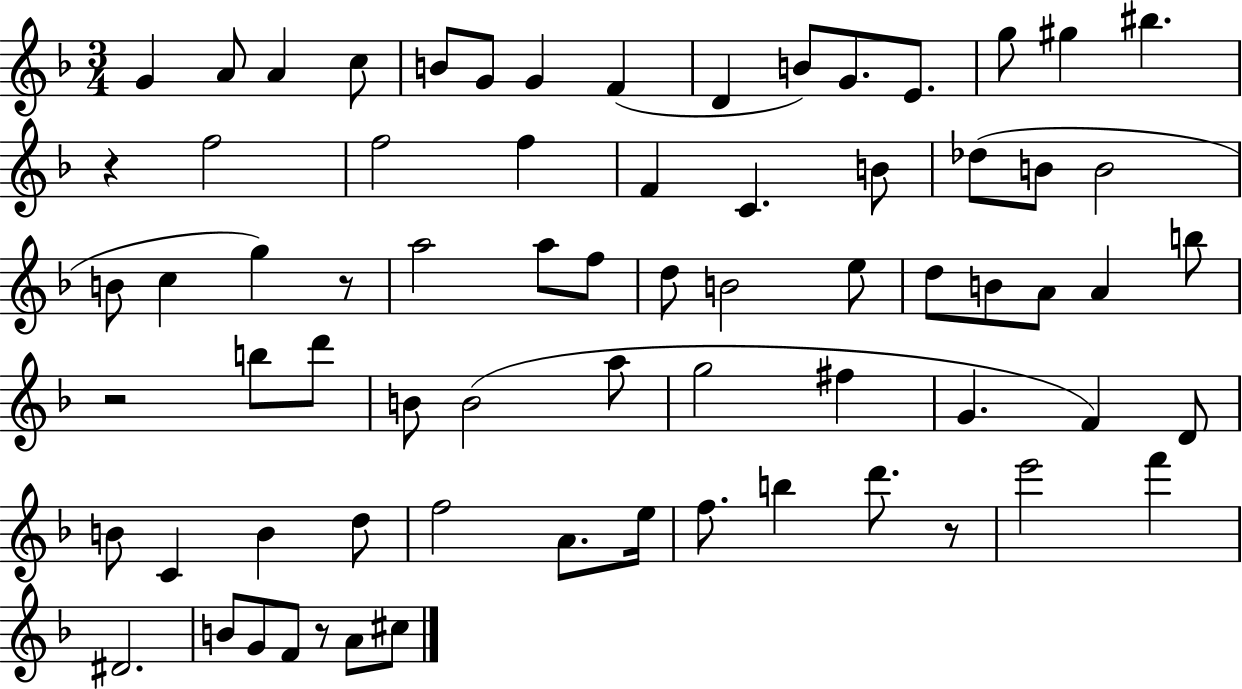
{
  \clef treble
  \numericTimeSignature
  \time 3/4
  \key f \major
  g'4 a'8 a'4 c''8 | b'8 g'8 g'4 f'4( | d'4 b'8) g'8. e'8. | g''8 gis''4 bis''4. | \break r4 f''2 | f''2 f''4 | f'4 c'4. b'8 | des''8( b'8 b'2 | \break b'8 c''4 g''4) r8 | a''2 a''8 f''8 | d''8 b'2 e''8 | d''8 b'8 a'8 a'4 b''8 | \break r2 b''8 d'''8 | b'8 b'2( a''8 | g''2 fis''4 | g'4. f'4) d'8 | \break b'8 c'4 b'4 d''8 | f''2 a'8. e''16 | f''8. b''4 d'''8. r8 | e'''2 f'''4 | \break dis'2. | b'8 g'8 f'8 r8 a'8 cis''8 | \bar "|."
}